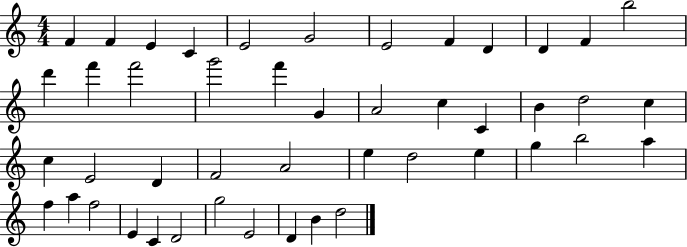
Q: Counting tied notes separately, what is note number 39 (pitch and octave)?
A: E4